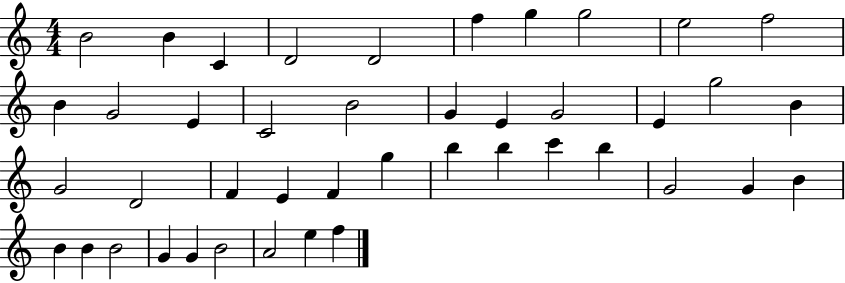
X:1
T:
M:4/4
L:1/8
K:C
B4 B2 C2 | D4 D4 | f2 g2 g4 | e4 f4 |
B2 G4 E2 | C4 B4 | G2 E2 G4 | E2 g4 B2 |
G4 D4 | F2 E2 F2 g2 | b2 b2 c'2 b2 | G4 G2 B2 |
B2 B2 B4 | G2 G2 B4 | A4 e2 f2 |]